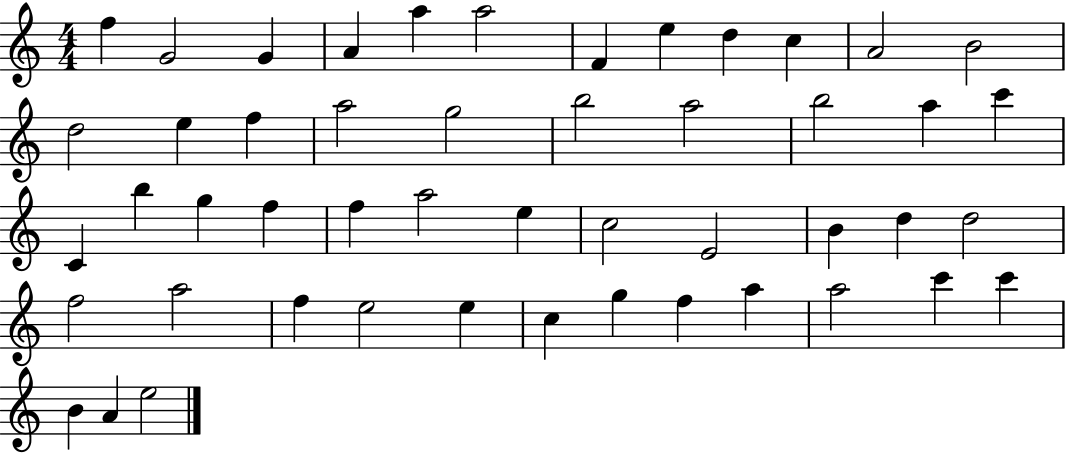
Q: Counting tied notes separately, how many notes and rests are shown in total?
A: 49